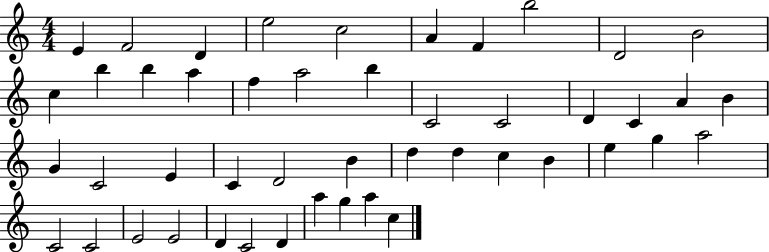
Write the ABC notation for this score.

X:1
T:
M:4/4
L:1/8
K:C
E2 F4 D2 | e4 c4 | A2 F2 b4 | D4 B4 |
c2 b2 b2 a2 | f2 a4 b2 | C4 C4 | D2 C2 A2 B2 |
G2 C4 E2 | C2 D4 B2 | d2 d2 c2 B2 | e2 g2 a4 |
C4 C4 | E4 E4 | D2 C4 D2 | a2 g2 a2 c2 |]